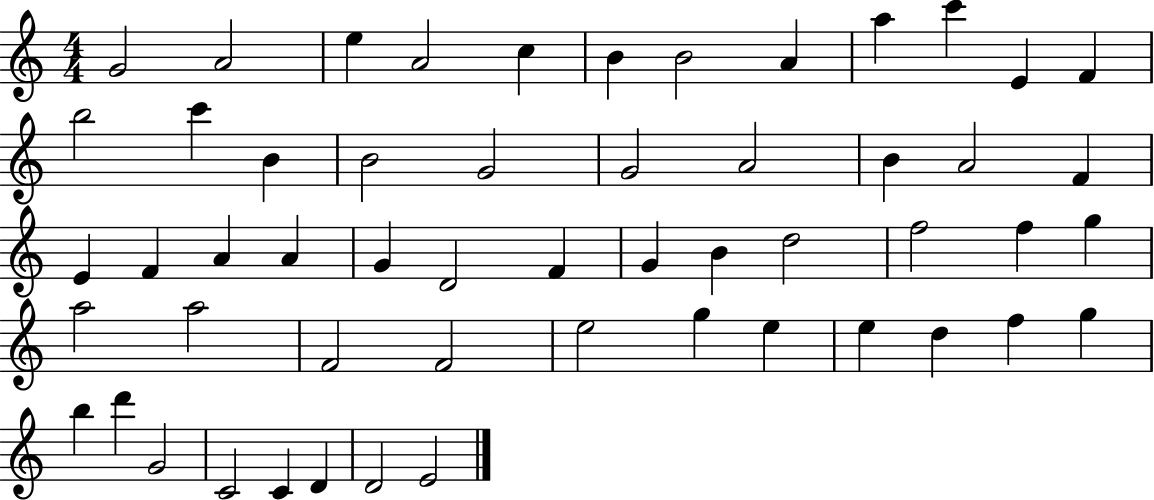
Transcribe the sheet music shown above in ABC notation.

X:1
T:
M:4/4
L:1/8
K:C
G4 A4 | e2 A4 c2 | B2 B4 A2 | a2 c'2 E2 F2 |
b4 c'2 B2 | B4 G4 | G4 A4 | B2 A4 F2 |
E2 F2 A2 A2 | G2 D4 F2 | G2 B2 d4 | f4 f2 g2 |
a4 a4 | F4 F4 | e4 g2 e2 | e2 d2 f2 g2 |
b2 d'2 G4 | C4 C2 D2 | D4 E4 |]